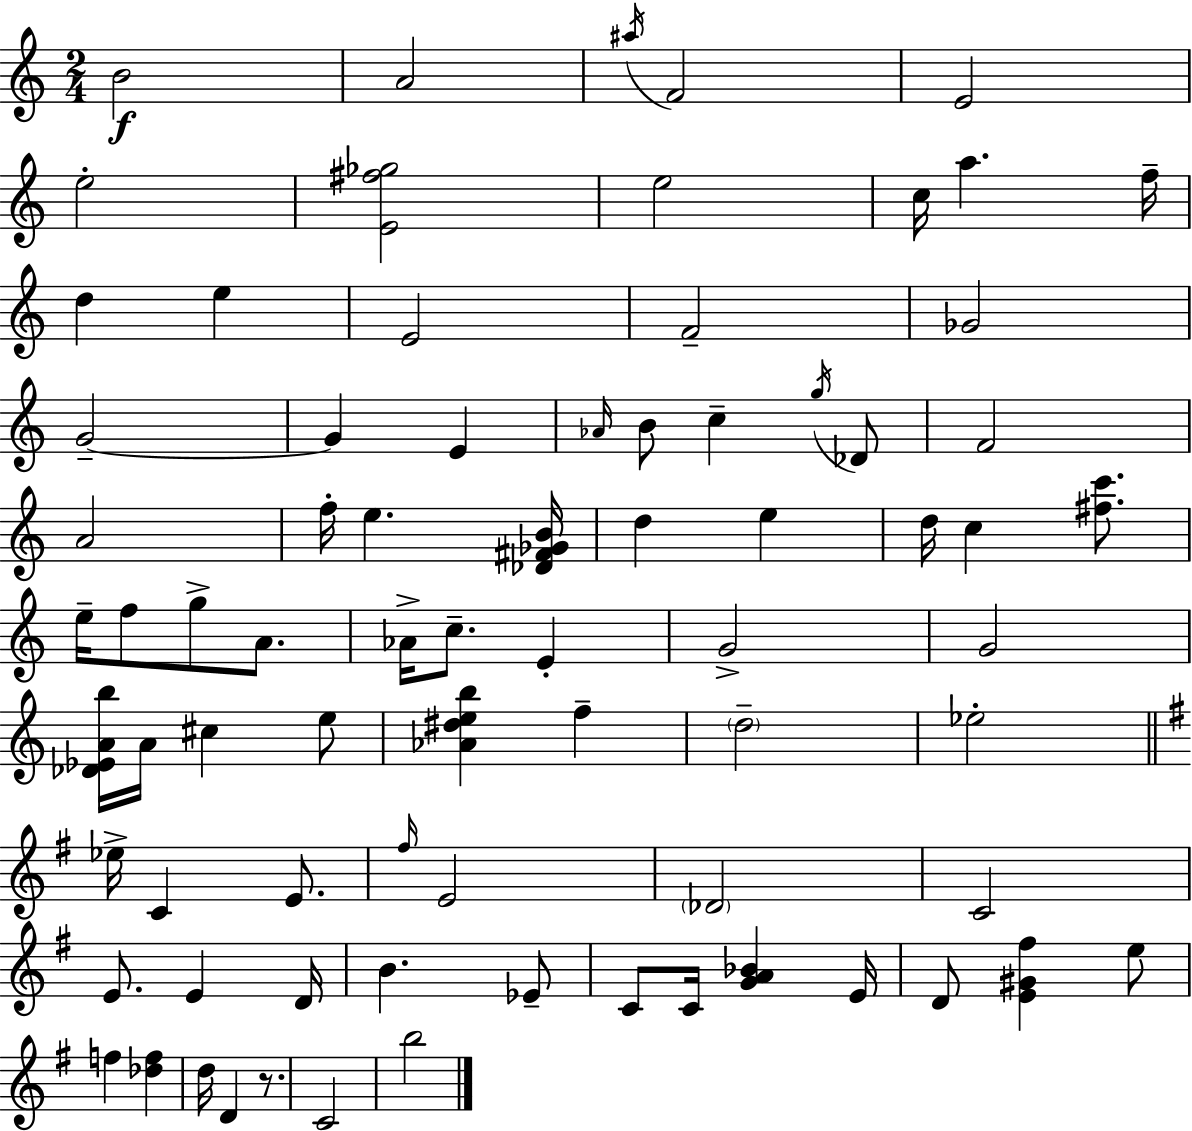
{
  \clef treble
  \numericTimeSignature
  \time 2/4
  \key a \minor
  b'2\f | a'2 | \acciaccatura { ais''16 } f'2 | e'2 | \break e''2-. | <e' fis'' ges''>2 | e''2 | c''16 a''4. f''16-- | \break d''4 e''4 | e'2 | f'2-- | ges'2 | \break g'2--~ | g'4 e'4 | \grace { aes'16 } b'8 c''4-- \acciaccatura { g''16 } des'8 | f'2 | \break a'2 | f''16-. e''4. <des' fis' ges' b'>16 | d''4 e''4 | d''16 c''4 <fis'' c'''>8. | \break e''16-- f''8 g''8-> a'8. | aes'16-> c''8.-- e'4-. | g'2-> | g'2 | \break <des' ees' a' b''>16 a'16 cis''4 e''8 | <aes' dis'' e'' b''>4 f''4-- | \parenthesize d''2-- | ees''2-. | \break \bar "||" \break \key g \major ees''16-> c'4 e'8. | \grace { fis''16 } e'2 | \parenthesize des'2 | c'2 | \break e'8. e'4 d'16 | b'4. ees'8-- | c'8 c'16 <g' a' bes'>4 e'16 | d'8 <e' gis' fis''>4 e''8 | \break f''4 <des'' f''>4 | d''16 d'4 r8. | c'2 | b''2 | \break \bar "|."
}